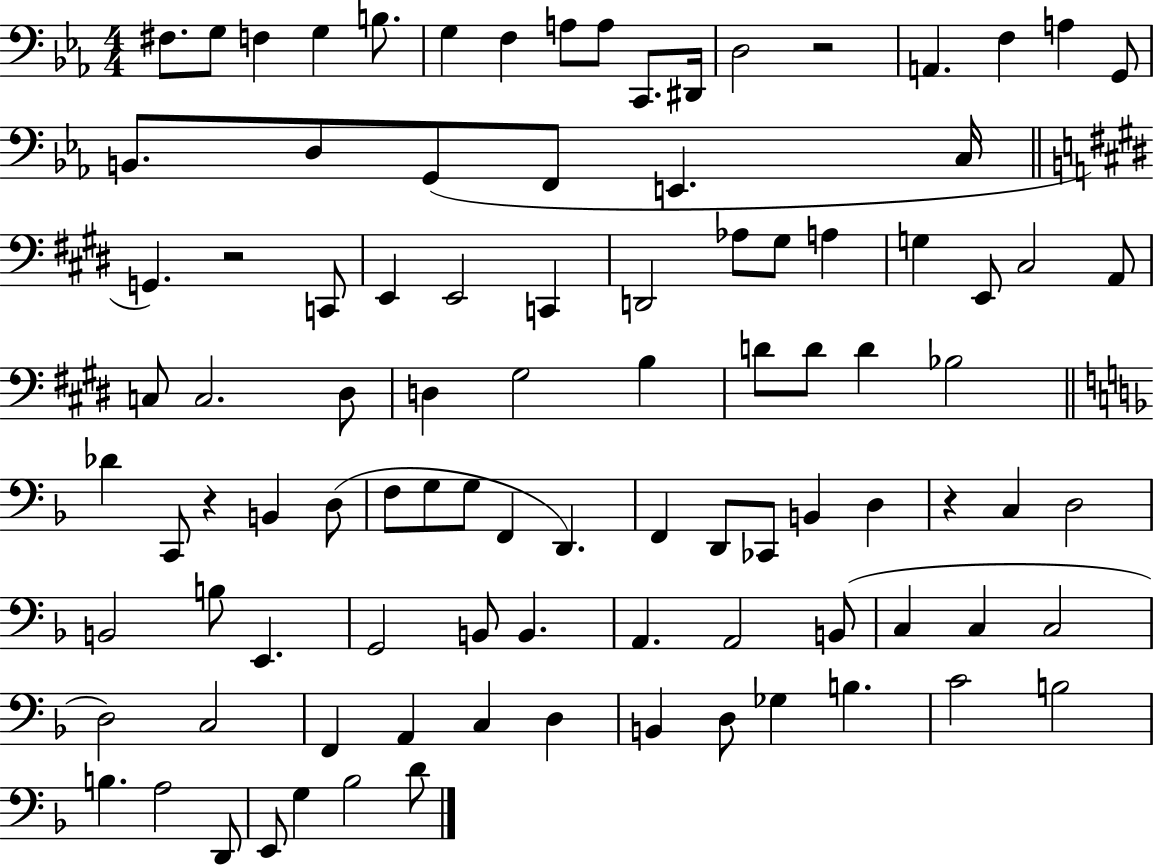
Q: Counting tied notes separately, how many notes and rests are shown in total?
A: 96